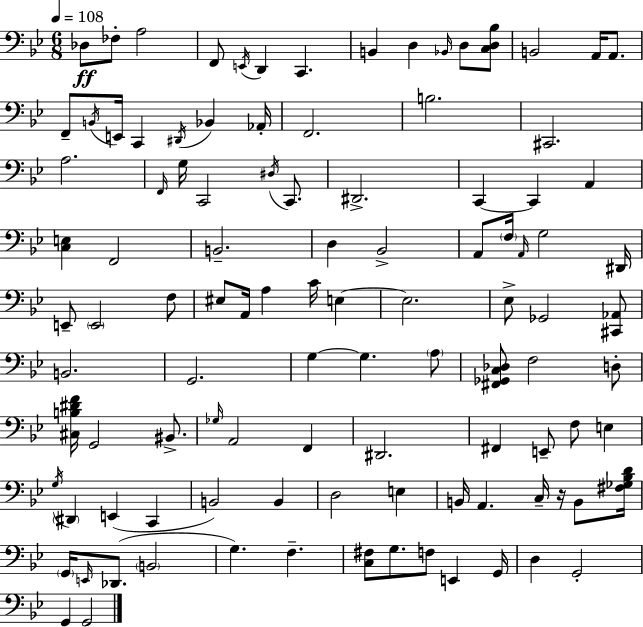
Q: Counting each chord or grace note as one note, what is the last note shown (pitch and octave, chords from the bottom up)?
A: G2